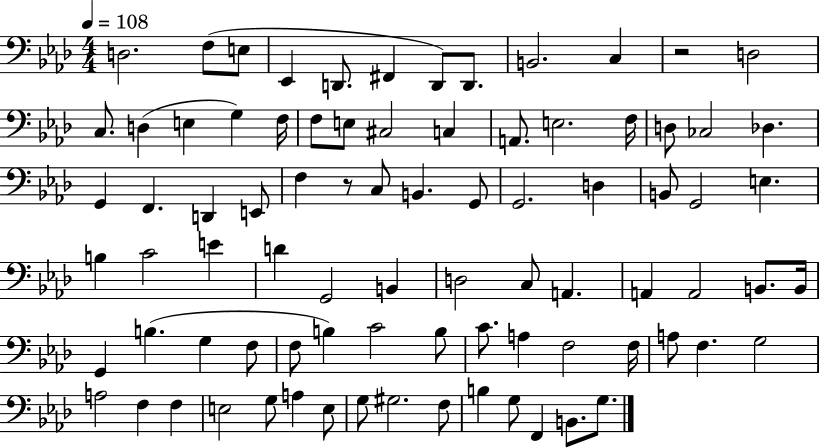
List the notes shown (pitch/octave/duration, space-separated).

D3/h. F3/e E3/e Eb2/q D2/e. F#2/q D2/e D2/e. B2/h. C3/q R/h D3/h C3/e. D3/q E3/q G3/q F3/s F3/e E3/e C#3/h C3/q A2/e. E3/h. F3/s D3/e Cb3/h Db3/q. G2/q F2/q. D2/q E2/e F3/q R/e C3/e B2/q. G2/e G2/h. D3/q B2/e G2/h E3/q. B3/q C4/h E4/q D4/q G2/h B2/q D3/h C3/e A2/q. A2/q A2/h B2/e. B2/s G2/q B3/q. G3/q F3/e F3/e B3/q C4/h B3/e C4/e. A3/q F3/h F3/s A3/e F3/q. G3/h A3/h F3/q F3/q E3/h G3/e A3/q E3/e G3/e G#3/h. F3/e B3/q G3/e F2/q B2/e. G3/e.